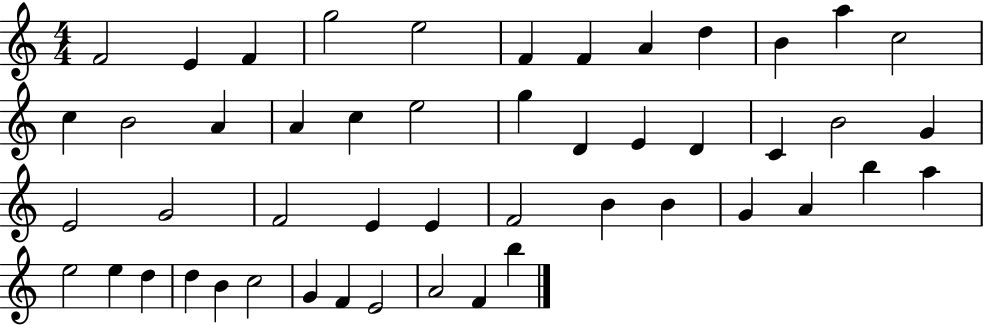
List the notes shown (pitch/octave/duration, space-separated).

F4/h E4/q F4/q G5/h E5/h F4/q F4/q A4/q D5/q B4/q A5/q C5/h C5/q B4/h A4/q A4/q C5/q E5/h G5/q D4/q E4/q D4/q C4/q B4/h G4/q E4/h G4/h F4/h E4/q E4/q F4/h B4/q B4/q G4/q A4/q B5/q A5/q E5/h E5/q D5/q D5/q B4/q C5/h G4/q F4/q E4/h A4/h F4/q B5/q